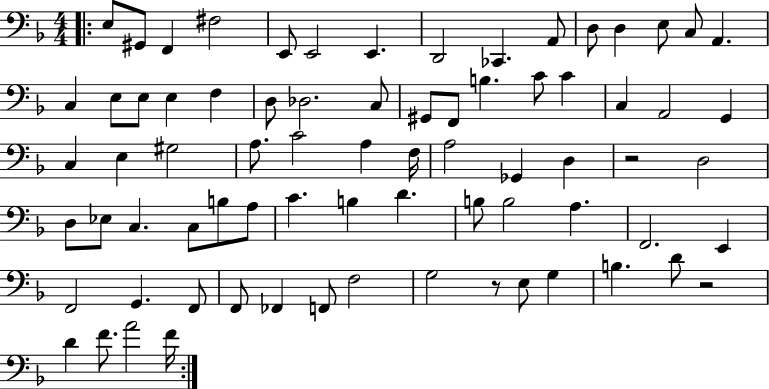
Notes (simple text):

E3/e G#2/e F2/q F#3/h E2/e E2/h E2/q. D2/h Cb2/q. A2/e D3/e D3/q E3/e C3/e A2/q. C3/q E3/e E3/e E3/q F3/q D3/e Db3/h. C3/e G#2/e F2/e B3/q. C4/e C4/q C3/q A2/h G2/q C3/q E3/q G#3/h A3/e. C4/h A3/q F3/s A3/h Gb2/q D3/q R/h D3/h D3/e Eb3/e C3/q. C3/e B3/e A3/e C4/q. B3/q D4/q. B3/e B3/h A3/q. F2/h. E2/q F2/h G2/q. F2/e F2/e Fb2/q F2/e F3/h G3/h R/e E3/e G3/q B3/q. D4/e R/h D4/q F4/e. A4/h F4/s